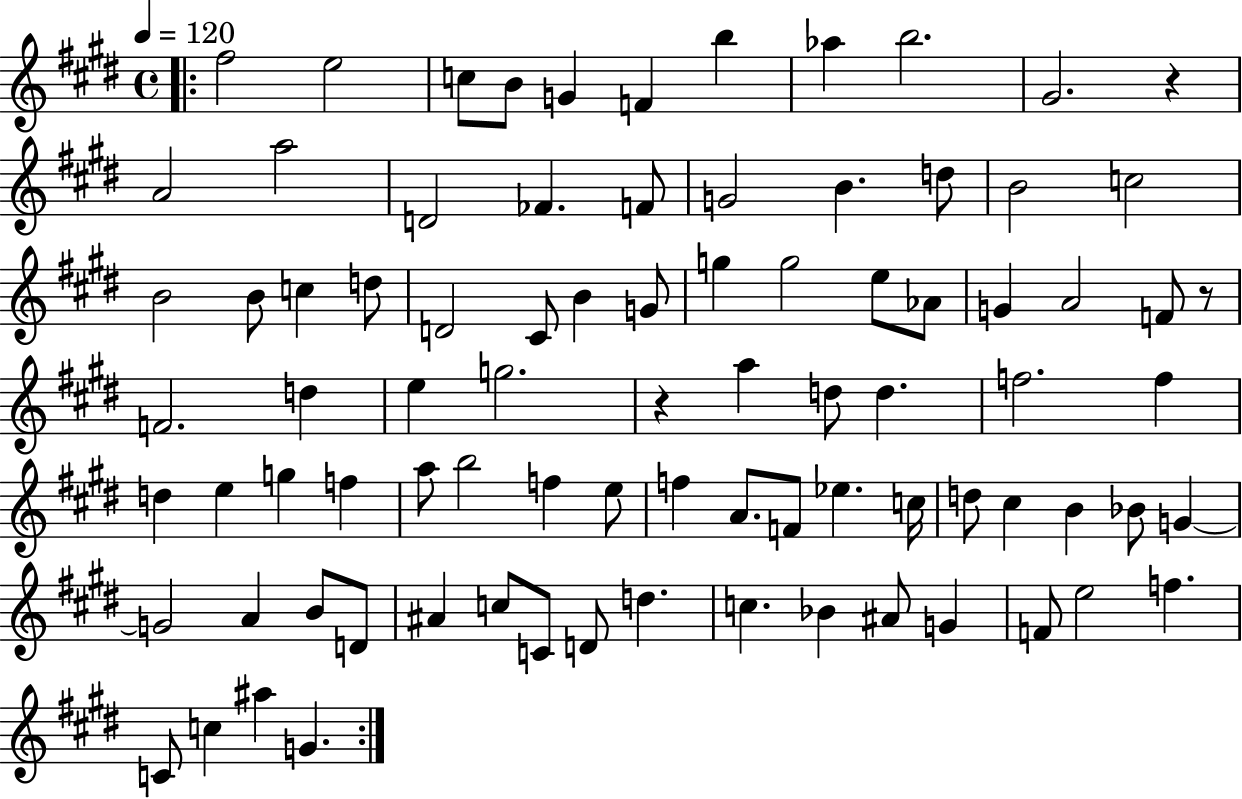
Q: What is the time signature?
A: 4/4